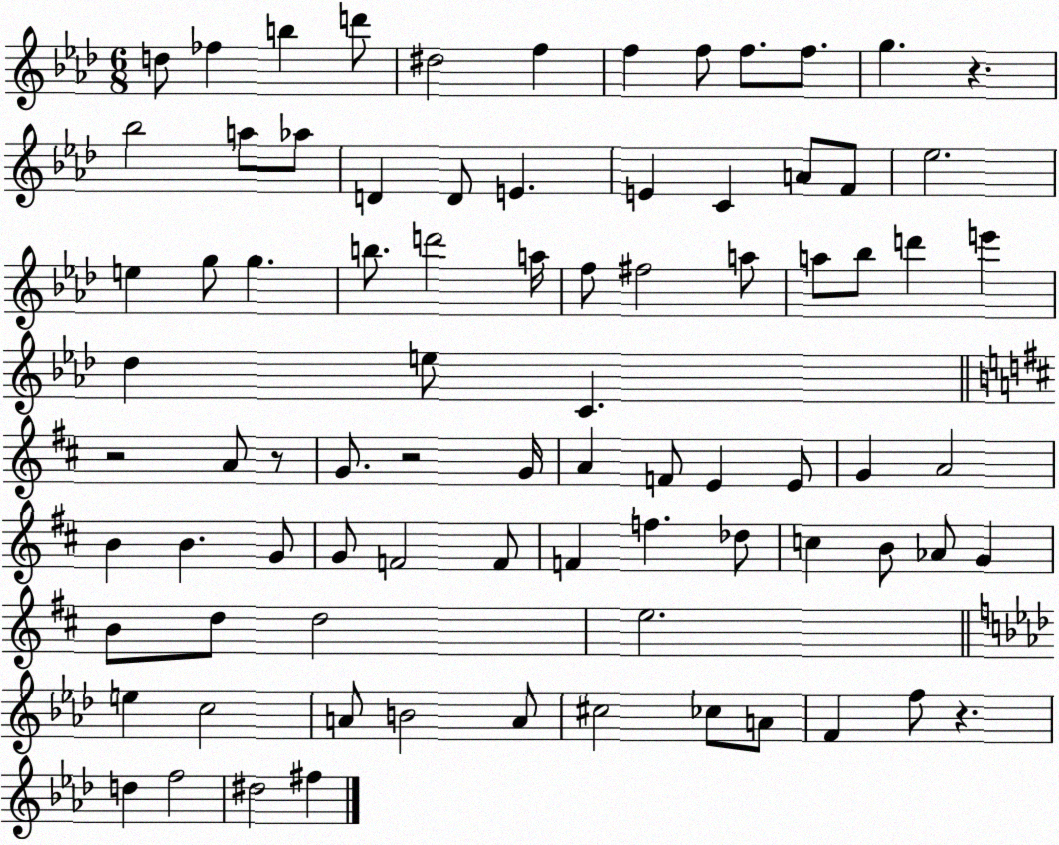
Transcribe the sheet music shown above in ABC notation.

X:1
T:
M:6/8
L:1/8
K:Ab
=d _f2 =b2 =d' | ^d4 f2 | f2 f f3/2 f3/2 | g3 z3 |
b4 =a _a | =D2 =D =E3 | =E2 C2 =A F | e6 |
=e2 g g3 | =b3/2 =d'4 =a/2 | f ^f4 =a | =a b =d'2 =e'2 |
d2 =e C3 ||
K:D
z4 A z | G3/2 z4 G/2 | A2 =F E2 E | G2 A4 |
B2 B3 G | G =F4 =F | =F2 =f3 _d | =c2 B _A G2 |
B d d4 | e6 ||
K:Ab
=e2 c4 | =A =B4 =A | ^c4 _c =A | F2 f z3 |
=d2 f4 | ^d4 ^f2 |]